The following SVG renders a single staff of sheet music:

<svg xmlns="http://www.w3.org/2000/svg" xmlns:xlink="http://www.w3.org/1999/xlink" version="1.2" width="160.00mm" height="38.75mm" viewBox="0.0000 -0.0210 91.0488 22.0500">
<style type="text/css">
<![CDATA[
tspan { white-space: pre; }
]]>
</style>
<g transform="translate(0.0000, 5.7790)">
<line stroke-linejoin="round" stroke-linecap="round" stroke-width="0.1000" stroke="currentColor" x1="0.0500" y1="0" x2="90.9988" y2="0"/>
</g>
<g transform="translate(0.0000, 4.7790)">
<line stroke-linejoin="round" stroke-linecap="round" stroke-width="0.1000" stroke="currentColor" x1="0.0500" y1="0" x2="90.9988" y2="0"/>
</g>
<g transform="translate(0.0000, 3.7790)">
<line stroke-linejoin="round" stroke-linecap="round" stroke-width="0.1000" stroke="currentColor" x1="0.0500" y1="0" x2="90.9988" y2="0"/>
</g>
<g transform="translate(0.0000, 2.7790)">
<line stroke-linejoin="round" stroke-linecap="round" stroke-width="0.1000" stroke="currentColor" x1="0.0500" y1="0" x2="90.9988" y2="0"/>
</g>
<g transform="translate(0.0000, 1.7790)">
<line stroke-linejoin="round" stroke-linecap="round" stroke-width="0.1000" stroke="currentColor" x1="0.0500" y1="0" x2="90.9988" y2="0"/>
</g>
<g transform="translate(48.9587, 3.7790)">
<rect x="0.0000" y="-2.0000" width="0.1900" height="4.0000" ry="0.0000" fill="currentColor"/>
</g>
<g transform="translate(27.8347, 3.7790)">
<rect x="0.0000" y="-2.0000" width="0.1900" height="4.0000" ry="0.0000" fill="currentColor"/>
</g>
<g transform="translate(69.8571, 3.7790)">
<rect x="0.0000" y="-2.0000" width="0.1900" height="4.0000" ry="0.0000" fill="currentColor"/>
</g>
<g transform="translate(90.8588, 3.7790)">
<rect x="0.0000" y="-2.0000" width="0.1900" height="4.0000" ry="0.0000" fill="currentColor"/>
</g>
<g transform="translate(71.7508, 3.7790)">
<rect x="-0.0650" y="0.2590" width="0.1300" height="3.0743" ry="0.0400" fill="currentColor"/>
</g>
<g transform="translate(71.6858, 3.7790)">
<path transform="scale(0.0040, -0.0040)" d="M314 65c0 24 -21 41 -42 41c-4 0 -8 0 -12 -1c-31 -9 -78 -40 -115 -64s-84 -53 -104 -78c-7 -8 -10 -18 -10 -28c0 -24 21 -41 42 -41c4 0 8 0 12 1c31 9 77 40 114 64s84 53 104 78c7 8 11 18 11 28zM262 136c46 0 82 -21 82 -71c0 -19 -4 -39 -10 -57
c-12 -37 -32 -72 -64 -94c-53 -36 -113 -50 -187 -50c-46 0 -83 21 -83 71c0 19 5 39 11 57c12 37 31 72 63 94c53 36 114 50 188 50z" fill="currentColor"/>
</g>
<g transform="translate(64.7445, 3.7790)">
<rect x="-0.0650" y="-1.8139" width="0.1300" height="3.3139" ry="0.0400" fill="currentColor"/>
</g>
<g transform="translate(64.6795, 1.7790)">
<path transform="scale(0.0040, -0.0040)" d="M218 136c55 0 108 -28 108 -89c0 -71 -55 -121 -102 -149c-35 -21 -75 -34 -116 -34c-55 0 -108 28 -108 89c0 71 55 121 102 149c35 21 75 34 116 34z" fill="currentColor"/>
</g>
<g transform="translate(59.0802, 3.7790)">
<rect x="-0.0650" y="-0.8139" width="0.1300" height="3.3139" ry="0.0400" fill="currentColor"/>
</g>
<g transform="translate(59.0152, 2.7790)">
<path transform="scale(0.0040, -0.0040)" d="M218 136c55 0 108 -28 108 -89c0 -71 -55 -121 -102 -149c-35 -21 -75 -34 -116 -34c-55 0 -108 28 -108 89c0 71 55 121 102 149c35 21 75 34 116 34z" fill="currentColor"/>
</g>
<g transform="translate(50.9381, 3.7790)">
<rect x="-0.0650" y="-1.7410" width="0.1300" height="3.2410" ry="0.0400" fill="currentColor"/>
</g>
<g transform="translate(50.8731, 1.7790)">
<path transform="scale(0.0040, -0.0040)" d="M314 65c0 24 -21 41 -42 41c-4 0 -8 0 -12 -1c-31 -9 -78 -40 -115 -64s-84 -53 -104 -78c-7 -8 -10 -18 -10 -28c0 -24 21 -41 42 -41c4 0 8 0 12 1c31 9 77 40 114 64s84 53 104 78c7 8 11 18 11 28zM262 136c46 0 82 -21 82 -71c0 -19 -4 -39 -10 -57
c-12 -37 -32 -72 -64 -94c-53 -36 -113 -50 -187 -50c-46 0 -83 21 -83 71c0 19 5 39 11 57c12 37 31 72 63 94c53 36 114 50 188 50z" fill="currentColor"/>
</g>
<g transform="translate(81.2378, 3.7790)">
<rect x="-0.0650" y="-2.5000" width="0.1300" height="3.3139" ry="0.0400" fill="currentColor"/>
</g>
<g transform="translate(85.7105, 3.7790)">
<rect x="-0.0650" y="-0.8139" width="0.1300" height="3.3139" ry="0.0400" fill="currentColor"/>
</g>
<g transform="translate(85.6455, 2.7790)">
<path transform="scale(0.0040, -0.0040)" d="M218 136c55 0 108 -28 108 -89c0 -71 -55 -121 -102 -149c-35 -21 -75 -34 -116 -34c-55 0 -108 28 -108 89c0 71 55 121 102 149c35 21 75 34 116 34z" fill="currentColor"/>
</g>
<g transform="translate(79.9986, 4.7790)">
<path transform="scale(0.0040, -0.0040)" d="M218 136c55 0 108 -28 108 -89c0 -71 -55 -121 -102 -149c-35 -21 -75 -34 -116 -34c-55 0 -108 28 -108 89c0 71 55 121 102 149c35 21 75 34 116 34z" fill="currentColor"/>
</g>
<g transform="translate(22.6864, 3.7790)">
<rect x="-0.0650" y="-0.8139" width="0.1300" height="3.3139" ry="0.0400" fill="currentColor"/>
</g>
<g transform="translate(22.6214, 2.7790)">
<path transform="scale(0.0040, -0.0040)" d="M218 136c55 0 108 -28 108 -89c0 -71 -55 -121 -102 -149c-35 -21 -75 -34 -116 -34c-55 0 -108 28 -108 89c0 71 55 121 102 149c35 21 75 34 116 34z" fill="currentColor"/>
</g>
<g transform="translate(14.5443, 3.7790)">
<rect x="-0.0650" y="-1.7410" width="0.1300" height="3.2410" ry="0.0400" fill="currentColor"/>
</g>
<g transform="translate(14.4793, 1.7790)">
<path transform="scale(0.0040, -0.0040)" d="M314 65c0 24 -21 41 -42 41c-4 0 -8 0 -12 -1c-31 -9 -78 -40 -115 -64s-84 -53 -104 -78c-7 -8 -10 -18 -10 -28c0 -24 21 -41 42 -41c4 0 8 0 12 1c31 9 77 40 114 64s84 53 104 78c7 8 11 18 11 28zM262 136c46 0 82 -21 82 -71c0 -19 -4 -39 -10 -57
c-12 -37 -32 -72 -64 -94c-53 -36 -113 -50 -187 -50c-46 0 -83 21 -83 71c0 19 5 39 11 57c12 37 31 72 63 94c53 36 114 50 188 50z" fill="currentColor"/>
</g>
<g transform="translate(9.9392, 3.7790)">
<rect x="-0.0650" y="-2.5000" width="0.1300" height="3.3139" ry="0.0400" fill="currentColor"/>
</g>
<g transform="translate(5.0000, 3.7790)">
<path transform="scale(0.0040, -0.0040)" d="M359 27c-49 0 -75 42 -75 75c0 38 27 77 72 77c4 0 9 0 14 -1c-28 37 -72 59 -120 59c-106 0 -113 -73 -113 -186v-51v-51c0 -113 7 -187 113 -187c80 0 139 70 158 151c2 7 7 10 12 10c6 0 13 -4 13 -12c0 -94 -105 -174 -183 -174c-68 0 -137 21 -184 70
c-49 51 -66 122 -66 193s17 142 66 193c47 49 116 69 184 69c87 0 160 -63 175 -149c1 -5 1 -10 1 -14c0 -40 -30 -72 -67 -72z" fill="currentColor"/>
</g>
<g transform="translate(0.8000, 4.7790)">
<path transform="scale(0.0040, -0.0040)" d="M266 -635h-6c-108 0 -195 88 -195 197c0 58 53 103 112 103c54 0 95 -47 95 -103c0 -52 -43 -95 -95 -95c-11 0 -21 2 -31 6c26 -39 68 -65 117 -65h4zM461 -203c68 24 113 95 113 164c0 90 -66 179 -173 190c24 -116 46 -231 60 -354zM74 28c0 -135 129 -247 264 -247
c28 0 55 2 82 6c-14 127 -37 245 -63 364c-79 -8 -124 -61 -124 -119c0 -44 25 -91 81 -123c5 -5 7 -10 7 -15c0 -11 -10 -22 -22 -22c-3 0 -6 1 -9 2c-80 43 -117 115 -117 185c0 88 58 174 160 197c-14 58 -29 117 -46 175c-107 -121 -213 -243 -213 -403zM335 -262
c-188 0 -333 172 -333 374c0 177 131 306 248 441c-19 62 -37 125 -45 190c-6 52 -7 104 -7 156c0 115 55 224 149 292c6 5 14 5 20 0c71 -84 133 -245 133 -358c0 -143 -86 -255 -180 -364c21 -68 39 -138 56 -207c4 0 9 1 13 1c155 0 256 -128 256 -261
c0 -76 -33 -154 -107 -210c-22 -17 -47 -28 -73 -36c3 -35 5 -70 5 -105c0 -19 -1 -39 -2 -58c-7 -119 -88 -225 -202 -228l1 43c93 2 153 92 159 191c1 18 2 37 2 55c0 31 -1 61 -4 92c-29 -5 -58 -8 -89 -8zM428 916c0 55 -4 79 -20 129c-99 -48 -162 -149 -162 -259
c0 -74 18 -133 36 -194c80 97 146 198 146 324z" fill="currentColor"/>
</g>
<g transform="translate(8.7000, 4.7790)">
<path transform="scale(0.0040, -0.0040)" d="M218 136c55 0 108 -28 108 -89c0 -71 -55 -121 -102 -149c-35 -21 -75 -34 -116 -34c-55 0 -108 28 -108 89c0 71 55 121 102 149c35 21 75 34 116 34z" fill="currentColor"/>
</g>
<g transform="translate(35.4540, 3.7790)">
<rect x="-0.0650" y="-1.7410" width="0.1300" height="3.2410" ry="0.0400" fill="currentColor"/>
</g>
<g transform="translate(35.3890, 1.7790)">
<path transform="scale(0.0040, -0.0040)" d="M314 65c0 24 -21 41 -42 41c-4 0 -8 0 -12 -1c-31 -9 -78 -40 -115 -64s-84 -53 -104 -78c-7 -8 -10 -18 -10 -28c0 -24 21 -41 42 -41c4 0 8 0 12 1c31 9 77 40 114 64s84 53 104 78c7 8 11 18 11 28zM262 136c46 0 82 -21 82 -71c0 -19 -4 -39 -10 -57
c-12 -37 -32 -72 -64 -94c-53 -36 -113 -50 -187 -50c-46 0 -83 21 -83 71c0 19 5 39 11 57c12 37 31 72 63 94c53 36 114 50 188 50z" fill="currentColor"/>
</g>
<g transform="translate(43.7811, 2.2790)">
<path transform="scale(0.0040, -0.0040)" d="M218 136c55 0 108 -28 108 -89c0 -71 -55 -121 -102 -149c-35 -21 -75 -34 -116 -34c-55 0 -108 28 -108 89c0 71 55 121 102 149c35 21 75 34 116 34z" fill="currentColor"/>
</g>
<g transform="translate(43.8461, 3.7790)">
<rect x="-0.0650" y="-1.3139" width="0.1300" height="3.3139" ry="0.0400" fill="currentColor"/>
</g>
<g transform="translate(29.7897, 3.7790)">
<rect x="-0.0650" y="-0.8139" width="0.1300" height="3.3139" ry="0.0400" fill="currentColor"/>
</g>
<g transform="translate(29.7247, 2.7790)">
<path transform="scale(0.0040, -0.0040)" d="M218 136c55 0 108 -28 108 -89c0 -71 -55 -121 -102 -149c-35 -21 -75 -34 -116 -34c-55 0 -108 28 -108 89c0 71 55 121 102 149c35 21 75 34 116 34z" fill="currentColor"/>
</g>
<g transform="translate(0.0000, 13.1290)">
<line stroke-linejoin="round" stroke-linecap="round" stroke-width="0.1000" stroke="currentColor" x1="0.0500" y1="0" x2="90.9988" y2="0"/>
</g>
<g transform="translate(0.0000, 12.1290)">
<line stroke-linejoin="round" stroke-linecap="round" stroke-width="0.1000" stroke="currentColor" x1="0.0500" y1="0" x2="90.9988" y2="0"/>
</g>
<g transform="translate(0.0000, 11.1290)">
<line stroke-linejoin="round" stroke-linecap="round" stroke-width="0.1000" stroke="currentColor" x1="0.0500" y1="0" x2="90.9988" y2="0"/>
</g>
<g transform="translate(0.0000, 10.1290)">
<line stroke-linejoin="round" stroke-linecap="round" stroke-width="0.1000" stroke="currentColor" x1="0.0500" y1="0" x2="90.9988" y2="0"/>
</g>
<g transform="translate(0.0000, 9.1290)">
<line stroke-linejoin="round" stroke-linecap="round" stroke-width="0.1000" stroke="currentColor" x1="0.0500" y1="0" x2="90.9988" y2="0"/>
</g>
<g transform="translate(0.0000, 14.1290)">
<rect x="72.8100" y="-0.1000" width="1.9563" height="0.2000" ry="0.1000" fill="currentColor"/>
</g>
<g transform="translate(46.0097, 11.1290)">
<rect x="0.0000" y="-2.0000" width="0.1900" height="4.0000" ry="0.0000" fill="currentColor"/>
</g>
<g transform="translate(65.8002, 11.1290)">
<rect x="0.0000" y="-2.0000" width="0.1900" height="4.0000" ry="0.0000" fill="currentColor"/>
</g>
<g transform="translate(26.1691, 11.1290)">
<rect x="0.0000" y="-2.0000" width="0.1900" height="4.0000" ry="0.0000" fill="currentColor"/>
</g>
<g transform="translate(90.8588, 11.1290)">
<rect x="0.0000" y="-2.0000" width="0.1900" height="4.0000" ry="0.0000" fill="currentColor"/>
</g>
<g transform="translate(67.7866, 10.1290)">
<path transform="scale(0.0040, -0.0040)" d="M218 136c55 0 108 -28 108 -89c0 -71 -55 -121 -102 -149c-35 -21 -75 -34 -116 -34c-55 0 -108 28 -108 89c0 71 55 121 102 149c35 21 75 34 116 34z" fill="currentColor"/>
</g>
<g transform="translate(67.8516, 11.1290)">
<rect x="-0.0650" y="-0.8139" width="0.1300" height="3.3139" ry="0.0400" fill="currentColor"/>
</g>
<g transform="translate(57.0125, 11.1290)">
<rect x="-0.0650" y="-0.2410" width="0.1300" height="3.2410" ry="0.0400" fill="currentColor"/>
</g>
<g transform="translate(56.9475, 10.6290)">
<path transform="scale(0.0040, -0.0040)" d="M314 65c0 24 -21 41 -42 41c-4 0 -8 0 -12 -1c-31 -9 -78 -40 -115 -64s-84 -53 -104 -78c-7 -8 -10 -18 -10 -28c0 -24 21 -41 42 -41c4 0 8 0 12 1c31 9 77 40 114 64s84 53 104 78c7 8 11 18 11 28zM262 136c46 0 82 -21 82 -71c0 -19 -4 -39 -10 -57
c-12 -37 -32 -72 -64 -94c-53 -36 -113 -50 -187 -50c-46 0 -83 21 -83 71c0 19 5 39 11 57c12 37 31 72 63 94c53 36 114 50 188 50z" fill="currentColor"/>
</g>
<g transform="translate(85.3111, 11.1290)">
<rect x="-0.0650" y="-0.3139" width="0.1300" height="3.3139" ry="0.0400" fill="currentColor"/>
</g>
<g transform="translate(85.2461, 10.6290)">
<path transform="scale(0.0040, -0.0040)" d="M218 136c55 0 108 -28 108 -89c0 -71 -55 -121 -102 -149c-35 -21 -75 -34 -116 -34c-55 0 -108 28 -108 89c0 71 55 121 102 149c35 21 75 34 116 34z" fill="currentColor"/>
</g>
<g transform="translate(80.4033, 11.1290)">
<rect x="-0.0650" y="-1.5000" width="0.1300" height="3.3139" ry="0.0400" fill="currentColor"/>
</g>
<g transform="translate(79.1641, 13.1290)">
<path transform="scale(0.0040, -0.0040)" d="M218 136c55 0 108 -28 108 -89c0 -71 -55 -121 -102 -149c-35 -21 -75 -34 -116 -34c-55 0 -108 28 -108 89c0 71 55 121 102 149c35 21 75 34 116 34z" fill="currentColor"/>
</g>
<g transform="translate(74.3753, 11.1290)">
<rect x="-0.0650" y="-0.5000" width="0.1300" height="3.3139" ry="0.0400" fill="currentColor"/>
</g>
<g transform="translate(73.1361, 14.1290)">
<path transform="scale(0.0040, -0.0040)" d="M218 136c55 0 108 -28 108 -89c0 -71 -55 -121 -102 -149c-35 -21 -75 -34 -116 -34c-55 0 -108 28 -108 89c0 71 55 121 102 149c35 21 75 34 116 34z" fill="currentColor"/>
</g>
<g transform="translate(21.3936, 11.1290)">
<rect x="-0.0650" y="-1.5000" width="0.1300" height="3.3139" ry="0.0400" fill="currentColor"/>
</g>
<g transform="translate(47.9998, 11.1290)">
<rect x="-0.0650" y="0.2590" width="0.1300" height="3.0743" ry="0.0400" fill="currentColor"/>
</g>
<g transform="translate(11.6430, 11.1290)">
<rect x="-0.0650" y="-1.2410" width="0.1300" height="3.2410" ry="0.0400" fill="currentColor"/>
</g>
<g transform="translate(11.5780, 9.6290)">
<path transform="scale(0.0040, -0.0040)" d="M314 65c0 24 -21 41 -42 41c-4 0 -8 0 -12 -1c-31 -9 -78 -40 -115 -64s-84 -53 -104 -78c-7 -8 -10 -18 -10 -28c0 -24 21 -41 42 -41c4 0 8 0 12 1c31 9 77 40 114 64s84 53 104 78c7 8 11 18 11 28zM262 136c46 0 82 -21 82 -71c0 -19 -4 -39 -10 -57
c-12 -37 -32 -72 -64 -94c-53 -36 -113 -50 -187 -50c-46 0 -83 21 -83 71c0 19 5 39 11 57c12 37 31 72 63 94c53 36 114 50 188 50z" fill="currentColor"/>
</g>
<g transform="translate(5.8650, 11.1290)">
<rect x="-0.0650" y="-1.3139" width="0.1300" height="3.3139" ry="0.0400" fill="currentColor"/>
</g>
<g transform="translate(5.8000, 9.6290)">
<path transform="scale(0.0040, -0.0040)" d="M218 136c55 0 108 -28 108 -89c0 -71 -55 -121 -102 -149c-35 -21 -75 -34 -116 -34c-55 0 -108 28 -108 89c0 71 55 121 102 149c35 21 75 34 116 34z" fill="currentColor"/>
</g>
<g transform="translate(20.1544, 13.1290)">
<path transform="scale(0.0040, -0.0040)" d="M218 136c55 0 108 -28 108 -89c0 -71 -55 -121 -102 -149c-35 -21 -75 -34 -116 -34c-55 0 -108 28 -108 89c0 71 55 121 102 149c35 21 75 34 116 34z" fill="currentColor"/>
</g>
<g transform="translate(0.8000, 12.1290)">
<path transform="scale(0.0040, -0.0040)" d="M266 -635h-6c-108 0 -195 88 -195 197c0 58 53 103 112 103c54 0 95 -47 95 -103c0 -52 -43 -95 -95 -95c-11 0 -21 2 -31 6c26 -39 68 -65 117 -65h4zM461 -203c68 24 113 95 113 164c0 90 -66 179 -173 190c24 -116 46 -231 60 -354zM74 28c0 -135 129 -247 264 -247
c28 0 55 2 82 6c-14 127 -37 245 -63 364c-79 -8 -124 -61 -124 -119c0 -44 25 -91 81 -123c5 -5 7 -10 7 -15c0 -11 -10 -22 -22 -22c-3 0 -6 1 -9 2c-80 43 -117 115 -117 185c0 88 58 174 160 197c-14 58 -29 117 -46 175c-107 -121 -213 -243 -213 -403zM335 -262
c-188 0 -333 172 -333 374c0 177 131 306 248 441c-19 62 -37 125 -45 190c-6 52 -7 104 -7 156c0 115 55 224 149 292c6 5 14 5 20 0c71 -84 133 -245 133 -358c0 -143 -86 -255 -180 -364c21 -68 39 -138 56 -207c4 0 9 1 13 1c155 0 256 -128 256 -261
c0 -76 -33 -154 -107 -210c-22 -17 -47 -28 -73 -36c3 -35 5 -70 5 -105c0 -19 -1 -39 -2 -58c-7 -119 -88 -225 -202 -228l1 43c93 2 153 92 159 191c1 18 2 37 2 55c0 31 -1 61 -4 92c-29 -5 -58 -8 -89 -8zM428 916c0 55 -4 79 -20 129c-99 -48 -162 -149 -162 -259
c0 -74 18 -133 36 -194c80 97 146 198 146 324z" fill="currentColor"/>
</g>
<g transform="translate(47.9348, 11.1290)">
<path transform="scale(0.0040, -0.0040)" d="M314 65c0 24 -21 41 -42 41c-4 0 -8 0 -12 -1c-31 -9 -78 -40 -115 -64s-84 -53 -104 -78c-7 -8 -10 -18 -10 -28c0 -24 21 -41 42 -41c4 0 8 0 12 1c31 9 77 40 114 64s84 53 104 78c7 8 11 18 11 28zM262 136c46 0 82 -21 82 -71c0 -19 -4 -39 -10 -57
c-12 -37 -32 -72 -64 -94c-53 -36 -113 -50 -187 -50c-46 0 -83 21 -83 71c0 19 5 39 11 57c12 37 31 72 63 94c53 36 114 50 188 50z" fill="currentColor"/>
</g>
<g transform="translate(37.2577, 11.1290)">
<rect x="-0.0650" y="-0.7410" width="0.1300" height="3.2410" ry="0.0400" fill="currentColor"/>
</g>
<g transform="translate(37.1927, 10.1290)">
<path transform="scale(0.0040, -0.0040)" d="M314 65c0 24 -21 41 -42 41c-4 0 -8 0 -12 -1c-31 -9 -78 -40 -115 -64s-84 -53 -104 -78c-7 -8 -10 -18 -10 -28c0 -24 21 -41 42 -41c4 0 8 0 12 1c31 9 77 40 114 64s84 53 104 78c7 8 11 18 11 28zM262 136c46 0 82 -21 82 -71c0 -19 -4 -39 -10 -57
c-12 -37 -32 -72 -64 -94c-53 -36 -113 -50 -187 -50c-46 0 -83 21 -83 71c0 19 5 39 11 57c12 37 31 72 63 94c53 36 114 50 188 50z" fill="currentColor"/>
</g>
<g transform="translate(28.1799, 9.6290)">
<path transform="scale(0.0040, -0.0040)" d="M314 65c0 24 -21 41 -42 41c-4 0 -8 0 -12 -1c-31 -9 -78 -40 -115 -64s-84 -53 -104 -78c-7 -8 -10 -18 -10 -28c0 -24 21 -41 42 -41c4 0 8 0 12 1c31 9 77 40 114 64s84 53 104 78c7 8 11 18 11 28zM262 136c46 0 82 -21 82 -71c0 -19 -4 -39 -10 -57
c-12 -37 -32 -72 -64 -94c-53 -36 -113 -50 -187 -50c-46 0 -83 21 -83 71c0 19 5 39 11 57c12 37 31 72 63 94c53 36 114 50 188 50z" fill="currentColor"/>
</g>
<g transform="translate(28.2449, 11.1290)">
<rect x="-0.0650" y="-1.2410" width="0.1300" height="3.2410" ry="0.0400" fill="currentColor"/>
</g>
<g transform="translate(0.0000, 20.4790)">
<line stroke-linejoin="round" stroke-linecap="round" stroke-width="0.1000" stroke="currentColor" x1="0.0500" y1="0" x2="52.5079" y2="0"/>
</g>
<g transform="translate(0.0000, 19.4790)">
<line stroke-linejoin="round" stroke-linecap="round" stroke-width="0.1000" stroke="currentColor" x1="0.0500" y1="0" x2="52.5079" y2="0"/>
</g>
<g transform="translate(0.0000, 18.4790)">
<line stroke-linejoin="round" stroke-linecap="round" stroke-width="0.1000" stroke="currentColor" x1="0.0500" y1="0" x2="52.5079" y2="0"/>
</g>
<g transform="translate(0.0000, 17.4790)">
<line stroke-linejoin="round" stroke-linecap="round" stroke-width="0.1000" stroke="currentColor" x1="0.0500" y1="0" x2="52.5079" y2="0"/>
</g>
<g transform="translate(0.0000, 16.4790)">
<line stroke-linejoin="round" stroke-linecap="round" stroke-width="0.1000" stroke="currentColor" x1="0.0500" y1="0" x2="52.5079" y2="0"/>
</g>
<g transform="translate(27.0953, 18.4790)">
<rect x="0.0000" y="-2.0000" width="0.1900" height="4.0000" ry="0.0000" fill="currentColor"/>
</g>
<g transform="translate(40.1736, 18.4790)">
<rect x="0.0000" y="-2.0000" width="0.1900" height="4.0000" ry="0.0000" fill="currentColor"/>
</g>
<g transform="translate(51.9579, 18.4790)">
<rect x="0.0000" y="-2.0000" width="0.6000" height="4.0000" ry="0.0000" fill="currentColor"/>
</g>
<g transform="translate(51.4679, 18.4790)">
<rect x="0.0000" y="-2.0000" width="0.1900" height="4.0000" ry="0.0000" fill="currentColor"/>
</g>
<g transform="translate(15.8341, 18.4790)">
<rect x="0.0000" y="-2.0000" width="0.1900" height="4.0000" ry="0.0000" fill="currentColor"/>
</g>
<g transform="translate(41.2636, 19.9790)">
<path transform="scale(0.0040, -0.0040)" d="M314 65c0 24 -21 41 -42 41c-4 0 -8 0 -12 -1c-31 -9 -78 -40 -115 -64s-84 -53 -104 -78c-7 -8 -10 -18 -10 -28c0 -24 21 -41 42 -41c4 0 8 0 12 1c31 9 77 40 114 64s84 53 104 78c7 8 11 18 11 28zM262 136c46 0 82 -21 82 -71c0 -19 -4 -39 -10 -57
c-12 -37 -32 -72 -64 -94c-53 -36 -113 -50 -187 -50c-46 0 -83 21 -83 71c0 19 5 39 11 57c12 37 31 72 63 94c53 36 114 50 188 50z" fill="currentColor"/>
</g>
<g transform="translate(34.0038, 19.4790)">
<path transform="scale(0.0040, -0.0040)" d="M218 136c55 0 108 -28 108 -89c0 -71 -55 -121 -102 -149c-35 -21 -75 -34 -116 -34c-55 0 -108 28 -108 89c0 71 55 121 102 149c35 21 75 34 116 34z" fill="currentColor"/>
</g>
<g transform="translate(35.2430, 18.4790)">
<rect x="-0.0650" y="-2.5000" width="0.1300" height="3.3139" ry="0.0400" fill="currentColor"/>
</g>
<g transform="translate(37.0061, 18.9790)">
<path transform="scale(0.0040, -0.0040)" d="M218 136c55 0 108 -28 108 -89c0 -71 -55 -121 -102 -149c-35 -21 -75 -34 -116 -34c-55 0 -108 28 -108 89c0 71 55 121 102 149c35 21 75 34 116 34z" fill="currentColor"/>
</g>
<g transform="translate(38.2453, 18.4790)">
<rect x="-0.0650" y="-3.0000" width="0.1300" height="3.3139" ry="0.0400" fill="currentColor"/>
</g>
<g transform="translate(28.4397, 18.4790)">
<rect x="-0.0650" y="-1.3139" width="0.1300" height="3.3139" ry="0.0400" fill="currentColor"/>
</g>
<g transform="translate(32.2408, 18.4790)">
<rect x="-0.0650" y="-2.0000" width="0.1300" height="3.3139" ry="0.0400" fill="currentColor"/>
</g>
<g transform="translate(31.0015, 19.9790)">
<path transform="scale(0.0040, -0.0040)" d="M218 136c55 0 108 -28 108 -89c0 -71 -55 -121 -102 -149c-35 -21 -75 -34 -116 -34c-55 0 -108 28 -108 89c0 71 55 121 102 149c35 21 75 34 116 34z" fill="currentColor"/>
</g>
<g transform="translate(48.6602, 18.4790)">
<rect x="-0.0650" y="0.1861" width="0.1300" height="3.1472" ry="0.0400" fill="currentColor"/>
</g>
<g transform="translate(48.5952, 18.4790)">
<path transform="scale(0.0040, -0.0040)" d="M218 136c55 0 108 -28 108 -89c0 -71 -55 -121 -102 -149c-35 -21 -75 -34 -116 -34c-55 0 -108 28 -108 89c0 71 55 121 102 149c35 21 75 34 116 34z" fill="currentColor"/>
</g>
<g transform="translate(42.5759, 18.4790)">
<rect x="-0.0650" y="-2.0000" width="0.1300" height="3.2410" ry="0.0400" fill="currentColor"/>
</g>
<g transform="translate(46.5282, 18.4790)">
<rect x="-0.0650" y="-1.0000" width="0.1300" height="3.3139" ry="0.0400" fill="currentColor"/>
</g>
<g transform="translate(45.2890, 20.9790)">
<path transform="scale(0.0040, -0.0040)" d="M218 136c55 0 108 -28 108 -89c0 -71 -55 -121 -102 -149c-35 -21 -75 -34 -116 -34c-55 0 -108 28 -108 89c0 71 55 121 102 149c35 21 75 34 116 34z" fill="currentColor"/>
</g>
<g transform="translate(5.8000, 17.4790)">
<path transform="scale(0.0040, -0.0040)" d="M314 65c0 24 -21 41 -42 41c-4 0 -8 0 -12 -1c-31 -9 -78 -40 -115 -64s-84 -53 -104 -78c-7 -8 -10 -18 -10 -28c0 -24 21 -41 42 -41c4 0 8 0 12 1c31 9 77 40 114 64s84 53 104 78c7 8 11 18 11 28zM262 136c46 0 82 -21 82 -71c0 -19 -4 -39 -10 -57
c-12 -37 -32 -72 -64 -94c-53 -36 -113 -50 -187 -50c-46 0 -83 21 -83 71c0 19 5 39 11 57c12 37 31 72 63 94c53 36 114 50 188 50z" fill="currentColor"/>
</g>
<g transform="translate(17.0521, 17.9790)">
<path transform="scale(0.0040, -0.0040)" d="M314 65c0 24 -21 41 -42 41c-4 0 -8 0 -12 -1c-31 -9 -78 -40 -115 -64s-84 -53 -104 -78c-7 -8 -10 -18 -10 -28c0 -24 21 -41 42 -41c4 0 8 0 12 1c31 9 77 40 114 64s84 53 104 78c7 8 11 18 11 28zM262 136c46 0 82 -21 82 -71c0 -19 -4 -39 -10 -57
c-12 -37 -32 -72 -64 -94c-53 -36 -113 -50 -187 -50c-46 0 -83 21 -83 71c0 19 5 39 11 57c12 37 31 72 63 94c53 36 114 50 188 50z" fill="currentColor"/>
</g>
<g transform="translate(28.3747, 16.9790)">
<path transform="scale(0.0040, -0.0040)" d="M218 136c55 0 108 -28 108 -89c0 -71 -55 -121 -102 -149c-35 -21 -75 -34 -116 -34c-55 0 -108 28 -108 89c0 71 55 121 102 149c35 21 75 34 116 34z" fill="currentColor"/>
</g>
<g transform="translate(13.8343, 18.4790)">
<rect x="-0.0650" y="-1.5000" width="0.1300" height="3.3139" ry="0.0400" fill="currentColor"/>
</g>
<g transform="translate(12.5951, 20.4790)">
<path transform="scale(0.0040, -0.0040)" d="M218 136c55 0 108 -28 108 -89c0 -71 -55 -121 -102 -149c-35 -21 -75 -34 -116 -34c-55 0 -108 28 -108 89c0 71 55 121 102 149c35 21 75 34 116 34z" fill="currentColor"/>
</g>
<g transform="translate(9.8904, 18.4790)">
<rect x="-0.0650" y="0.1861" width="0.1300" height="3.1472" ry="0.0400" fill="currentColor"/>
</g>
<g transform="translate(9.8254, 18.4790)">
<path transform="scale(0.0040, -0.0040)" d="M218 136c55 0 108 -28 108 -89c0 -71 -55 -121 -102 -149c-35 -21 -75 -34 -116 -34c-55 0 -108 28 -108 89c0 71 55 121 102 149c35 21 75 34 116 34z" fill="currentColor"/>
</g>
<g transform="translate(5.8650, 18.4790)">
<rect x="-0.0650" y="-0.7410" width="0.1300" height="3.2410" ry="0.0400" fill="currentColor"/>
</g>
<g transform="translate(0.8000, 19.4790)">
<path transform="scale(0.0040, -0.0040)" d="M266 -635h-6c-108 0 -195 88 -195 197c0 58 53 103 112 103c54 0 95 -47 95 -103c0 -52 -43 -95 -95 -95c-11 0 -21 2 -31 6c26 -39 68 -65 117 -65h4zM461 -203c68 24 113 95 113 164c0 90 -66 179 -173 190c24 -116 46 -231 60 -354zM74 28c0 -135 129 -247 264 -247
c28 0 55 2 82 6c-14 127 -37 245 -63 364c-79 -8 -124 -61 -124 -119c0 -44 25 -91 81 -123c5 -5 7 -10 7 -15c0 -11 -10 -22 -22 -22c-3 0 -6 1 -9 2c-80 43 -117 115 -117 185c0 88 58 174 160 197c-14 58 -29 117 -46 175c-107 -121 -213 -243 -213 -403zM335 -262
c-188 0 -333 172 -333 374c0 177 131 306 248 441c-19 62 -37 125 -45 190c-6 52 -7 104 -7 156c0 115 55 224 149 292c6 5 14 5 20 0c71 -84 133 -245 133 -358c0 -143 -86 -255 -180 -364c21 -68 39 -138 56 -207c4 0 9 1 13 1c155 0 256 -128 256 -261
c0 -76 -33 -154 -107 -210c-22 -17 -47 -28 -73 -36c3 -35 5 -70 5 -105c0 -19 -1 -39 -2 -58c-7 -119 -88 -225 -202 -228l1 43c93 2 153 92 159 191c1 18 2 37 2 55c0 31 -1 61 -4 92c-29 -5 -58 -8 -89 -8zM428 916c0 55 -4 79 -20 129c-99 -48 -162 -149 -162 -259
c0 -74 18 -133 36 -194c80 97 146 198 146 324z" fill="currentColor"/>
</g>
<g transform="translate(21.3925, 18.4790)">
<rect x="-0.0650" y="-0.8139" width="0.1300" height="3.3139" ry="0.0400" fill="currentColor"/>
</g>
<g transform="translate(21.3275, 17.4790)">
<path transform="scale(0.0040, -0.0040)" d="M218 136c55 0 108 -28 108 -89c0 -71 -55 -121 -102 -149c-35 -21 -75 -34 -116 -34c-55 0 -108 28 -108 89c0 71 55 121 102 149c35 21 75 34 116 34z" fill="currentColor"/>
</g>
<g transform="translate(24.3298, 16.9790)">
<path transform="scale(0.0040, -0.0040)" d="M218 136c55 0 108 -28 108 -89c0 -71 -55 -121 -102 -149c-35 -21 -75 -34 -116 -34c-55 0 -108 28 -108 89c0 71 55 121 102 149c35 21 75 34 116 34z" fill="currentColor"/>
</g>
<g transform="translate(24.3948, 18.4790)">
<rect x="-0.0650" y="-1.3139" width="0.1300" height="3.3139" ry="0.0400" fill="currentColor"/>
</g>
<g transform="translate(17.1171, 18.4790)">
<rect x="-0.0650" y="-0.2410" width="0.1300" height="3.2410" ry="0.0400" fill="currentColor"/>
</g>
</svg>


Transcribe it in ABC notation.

X:1
T:
M:C
L:1/8
K:C
G2 f4 d2 | d2 f4 e2 | f4 d2 f2 | B4 G2 d2 |
e2 e4 E2 | e4 d4 | B4 c4 | d2 C2 E2 c2 |
d4 B2 E2 | c4 d2 e2 | e2 F2 G2 A2 | F4 D2 B2 |]